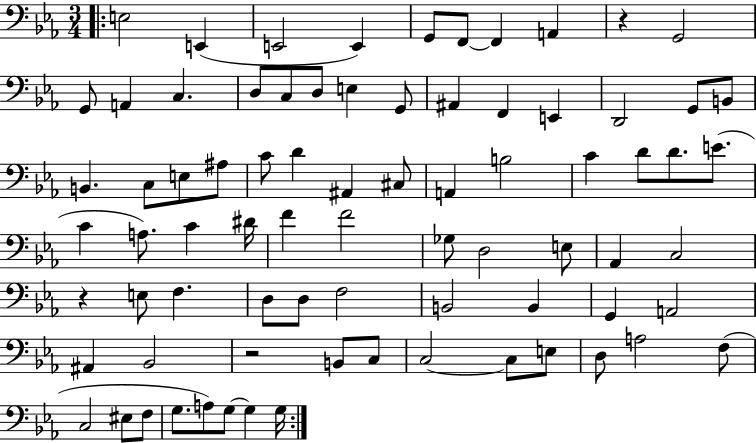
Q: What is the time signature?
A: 3/4